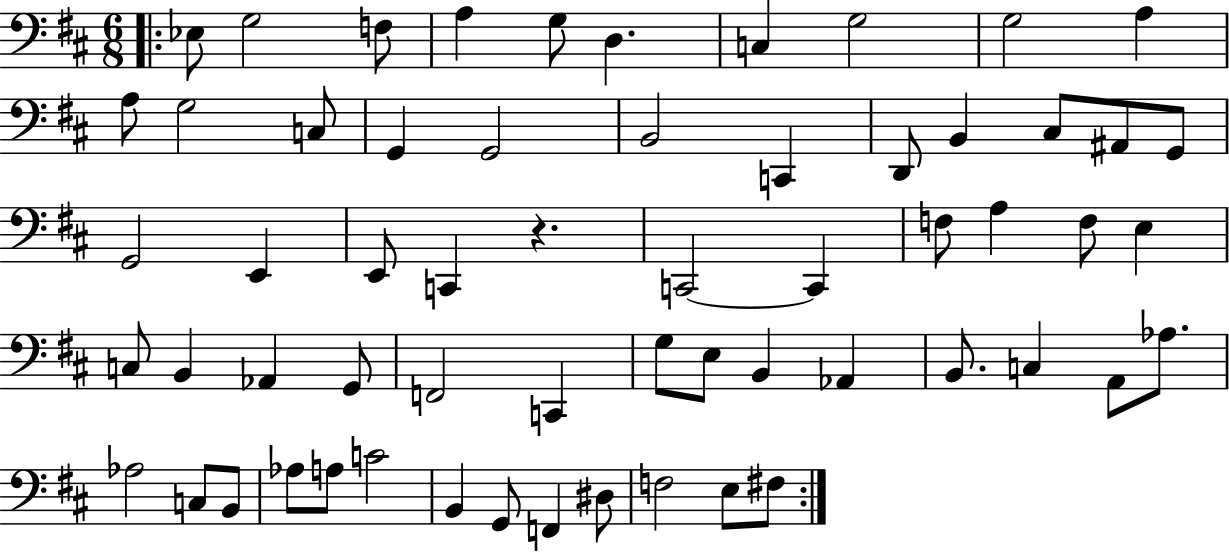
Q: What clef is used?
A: bass